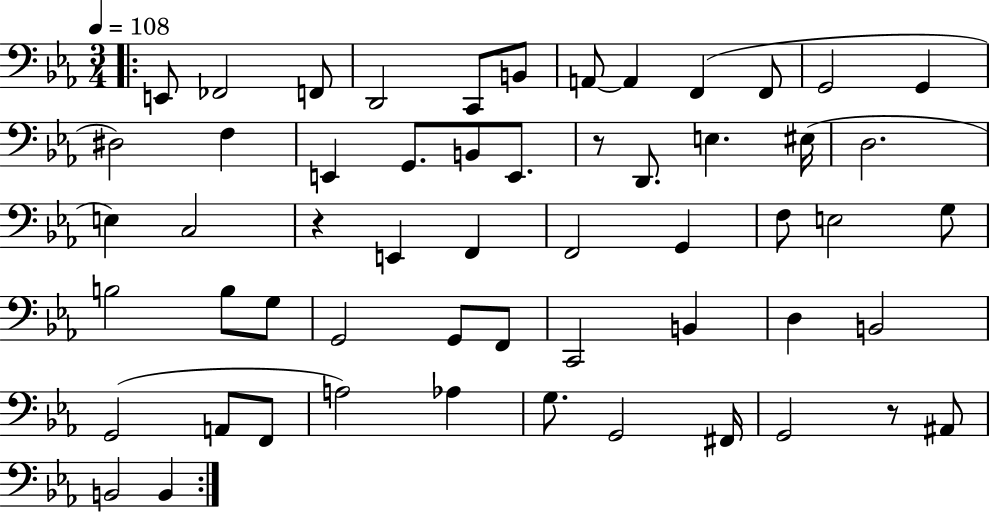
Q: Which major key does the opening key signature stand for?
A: Eb major